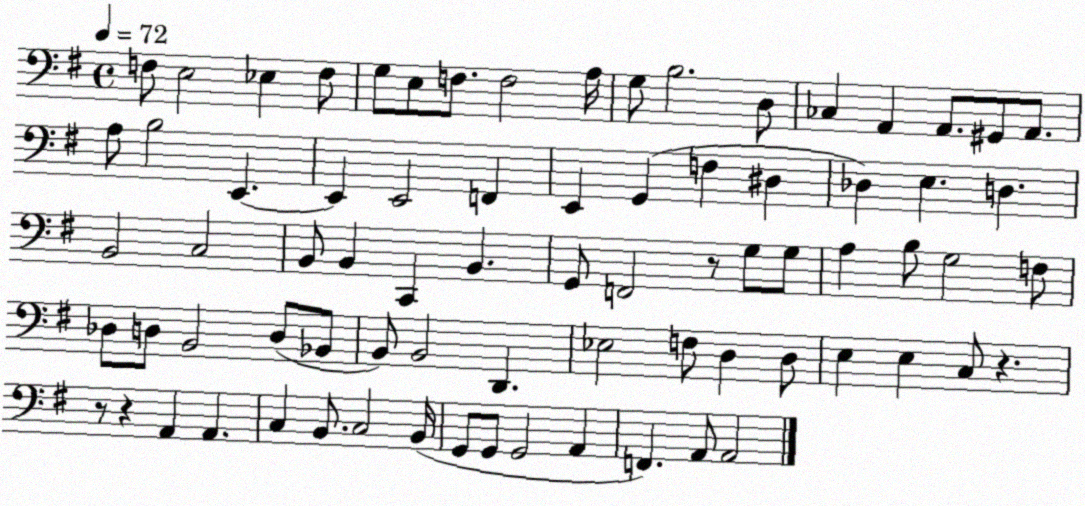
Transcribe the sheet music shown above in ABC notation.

X:1
T:
M:C
L:1/8
Q:1/4=72
K:G clef=bass
=F, E,4 _E,2 =F, | G, E, =F,3/2 =F,4 A,/2 | G, B,6 D, | _C,2 A,,2 A,,3/2 ^G,, A,,3/2 |
A, B,4 E,,3- | E,,2 E,,4 =F,,2 | E,,2 (G,,2 =F,2 ^D,2 | _D,2) E,3 =D,3 |
B,,4 C,4 | B,, B,,2 C,,2 B,,3 | G,, =F,,4 z G, G, | A,2 B, G,4 =F, |
_D, =D, B,,4 (=D, _B,, | B,,) B,,4 D,,3 | _E,4 =F, D,2 D, | E,2 E,2 C, z3 |
z z2 A,,2 A,,3 | C,2 B,,3/2 C,4 (B,,/2 | G,, G,, G,,4 A,,2 | =F,,3) A,, A,,4 |]